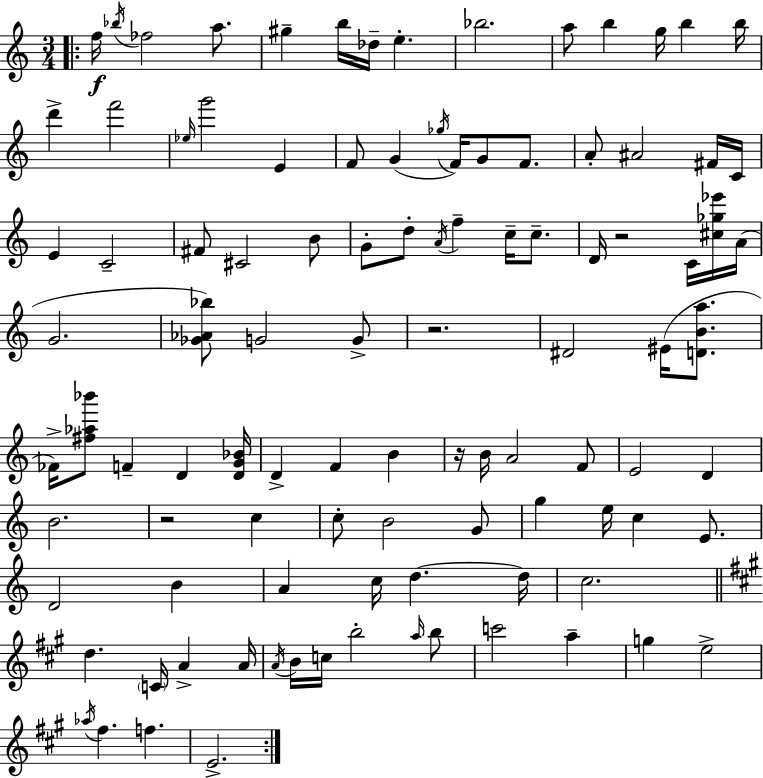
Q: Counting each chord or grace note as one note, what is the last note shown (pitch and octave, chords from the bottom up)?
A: E4